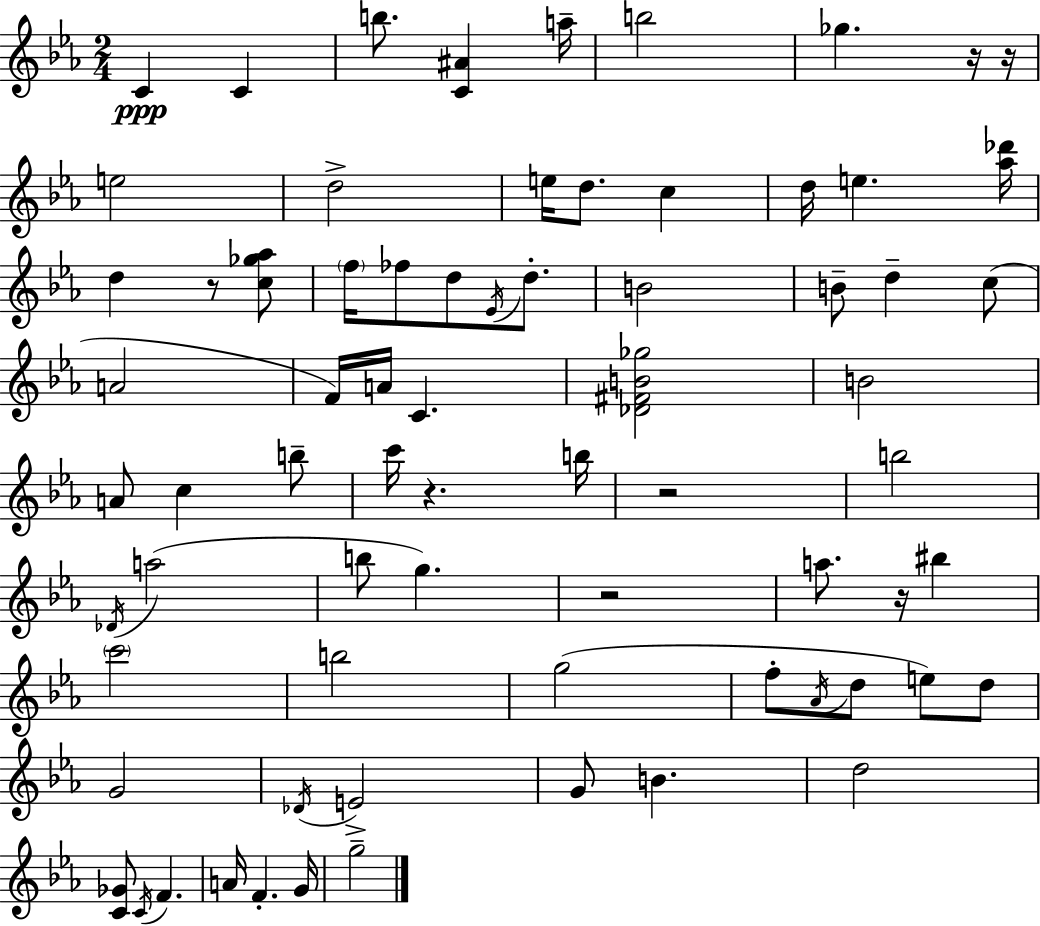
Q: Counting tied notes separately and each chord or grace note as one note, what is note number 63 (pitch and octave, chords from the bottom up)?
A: F4